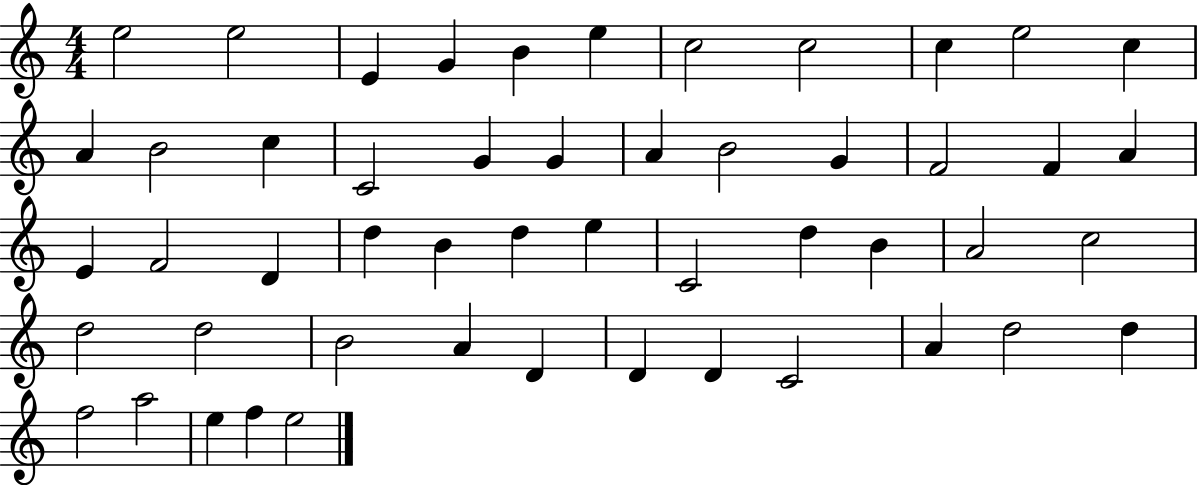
{
  \clef treble
  \numericTimeSignature
  \time 4/4
  \key c \major
  e''2 e''2 | e'4 g'4 b'4 e''4 | c''2 c''2 | c''4 e''2 c''4 | \break a'4 b'2 c''4 | c'2 g'4 g'4 | a'4 b'2 g'4 | f'2 f'4 a'4 | \break e'4 f'2 d'4 | d''4 b'4 d''4 e''4 | c'2 d''4 b'4 | a'2 c''2 | \break d''2 d''2 | b'2 a'4 d'4 | d'4 d'4 c'2 | a'4 d''2 d''4 | \break f''2 a''2 | e''4 f''4 e''2 | \bar "|."
}